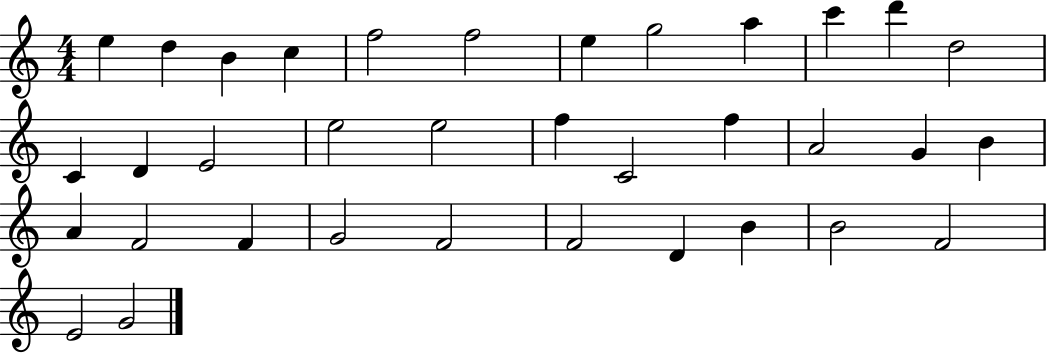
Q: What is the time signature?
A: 4/4